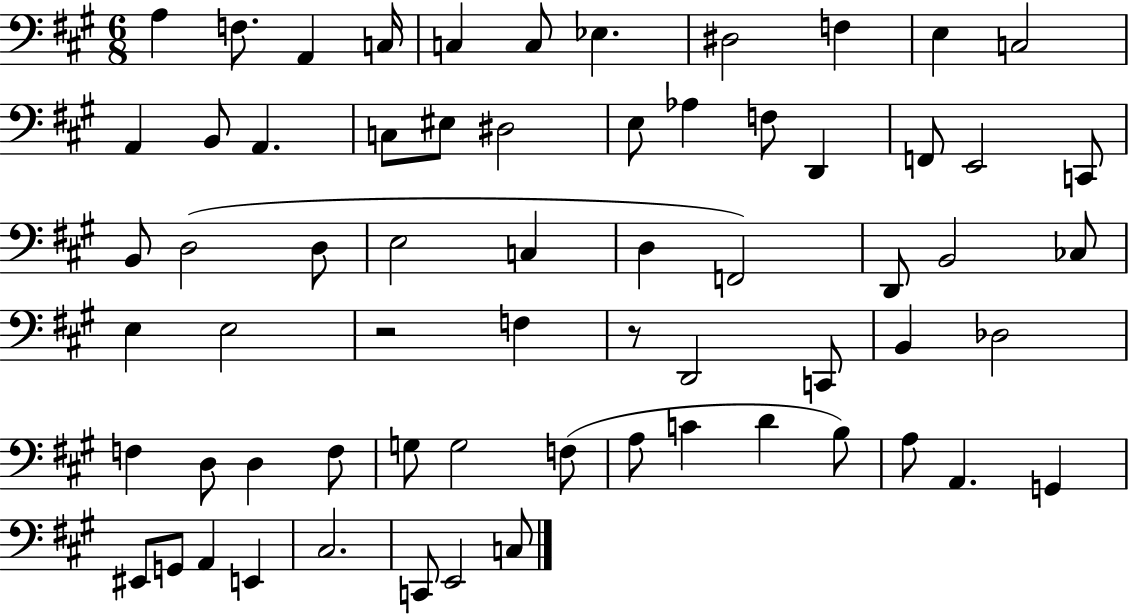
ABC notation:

X:1
T:
M:6/8
L:1/8
K:A clef=bass
A,2 =F,3/2 A,,2 =C,/2 | =C,2 =C, _E,3 | ^D,4 =F,2 | E,2 =C,4 |
A,,2 B,, A,,3 | =C, ^E, ^D,4 | E, _A,2 =F, D,,2 | =F,, E,,4 =C,, |
B,, (D,4 D, | E,4 =C,2 | D,2 =F,,4) | D,, B,,4 _C, |
E,2 E,4 | z4 =F,2 | z D,,4 =C,, | B,,2 _D,4 |
=F,2 D, D,2 =F, | =G, =G,4 (=F, | A, =C2 D2 B,) | A, A,,3 =G,,2 |
^E,, =G,, A,,2 =E,,2 | C,6 | =C,, E,,4 =C, |]